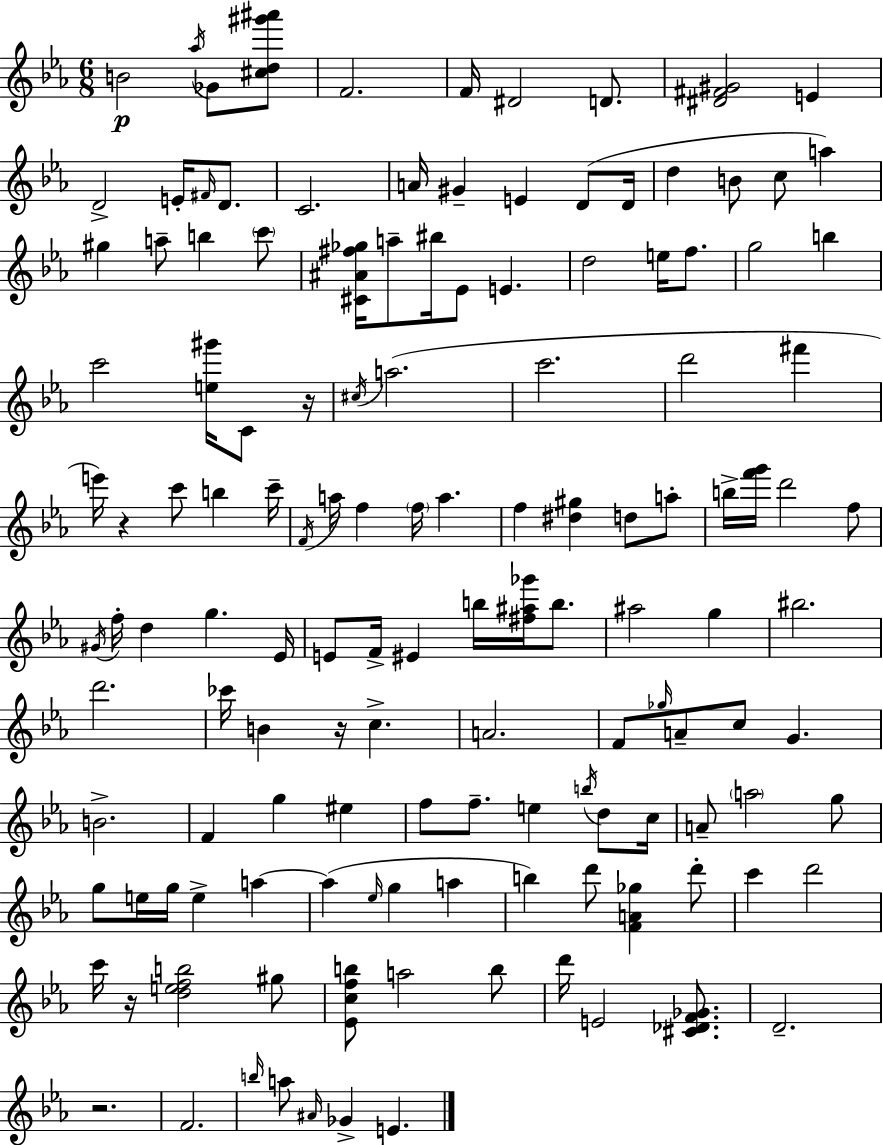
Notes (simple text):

B4/h {Ab5/s} Gb4/e [C#5,D5,G#6,A#6]/e F4/h. F4/s D#4/h D4/e. [D#4,F#4,G#4]/h E4/q D4/h E4/s {F#4/s} D4/e. C4/h. A4/s G#4/q E4/q D4/e D4/s D5/q B4/e C5/e A5/q G#5/q A5/e B5/q C6/e [C#4,A#4,F#5,Gb5]/s A5/e B#5/s Eb4/e E4/q. D5/h E5/s F5/e. G5/h B5/q C6/h [E5,G#6]/s C4/e R/s {C#5/s} A5/h. C6/h. D6/h F#6/q E6/s R/q C6/e B5/q C6/s {F4/s} A5/s F5/q F5/s A5/q. F5/q [D#5,G#5]/q D5/e A5/e B5/s [F6,G6]/s D6/h F5/e {G#4/s} F5/s D5/q G5/q. Eb4/s E4/e F4/s E#4/q B5/s [F#5,A#5,Gb6]/s B5/e. A#5/h G5/q B#5/h. D6/h. Cb6/s B4/q R/s C5/q. A4/h. F4/e {Gb5/s} A4/e C5/e G4/q. B4/h. F4/q G5/q E#5/q F5/e F5/e. E5/q {B5/s} D5/e C5/s A4/e A5/h G5/e G5/e E5/s G5/s E5/q A5/q A5/q {Eb5/s} G5/q A5/q B5/q D6/e [F4,A4,Gb5]/q D6/e C6/q D6/h C6/s R/s [D5,E5,F5,B5]/h G#5/e [Eb4,C5,F5,B5]/e A5/h B5/e D6/s E4/h [C#4,Db4,F4,Gb4]/e. D4/h. R/h. F4/h. {B5/s} A5/e {A#4/s} Gb4/q E4/q.